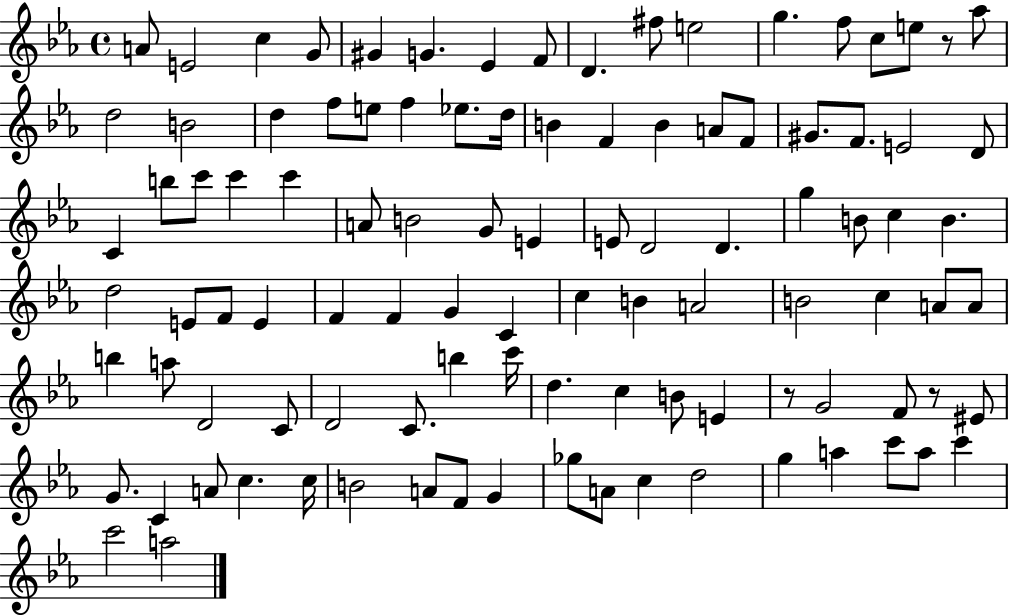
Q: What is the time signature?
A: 4/4